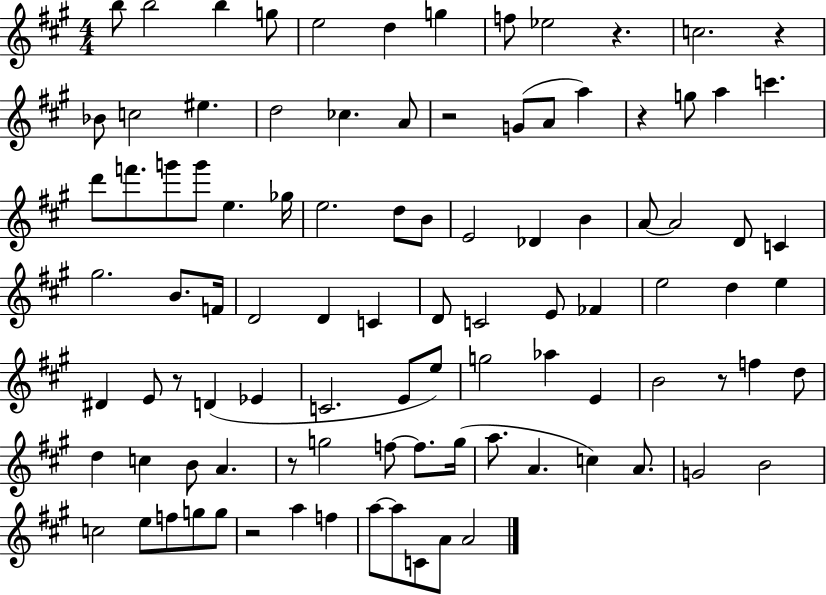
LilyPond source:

{
  \clef treble
  \numericTimeSignature
  \time 4/4
  \key a \major
  b''8 b''2 b''4 g''8 | e''2 d''4 g''4 | f''8 ees''2 r4. | c''2. r4 | \break bes'8 c''2 eis''4. | d''2 ces''4. a'8 | r2 g'8( a'8 a''4) | r4 g''8 a''4 c'''4. | \break d'''8 f'''8. g'''8 g'''8 e''4. ges''16 | e''2. d''8 b'8 | e'2 des'4 b'4 | a'8~ a'2 d'8 c'4 | \break gis''2. b'8. f'16 | d'2 d'4 c'4 | d'8 c'2 e'8 fes'4 | e''2 d''4 e''4 | \break dis'4 e'8 r8 d'4( ees'4 | c'2. e'8 e''8) | g''2 aes''4 e'4 | b'2 r8 f''4 d''8 | \break d''4 c''4 b'8 a'4. | r8 g''2 f''8~ f''8. g''16( | a''8. a'4. c''4) a'8. | g'2 b'2 | \break c''2 e''8 f''8 g''8 g''8 | r2 a''4 f''4 | a''8~ a''8 c'8 a'8 a'2 | \bar "|."
}